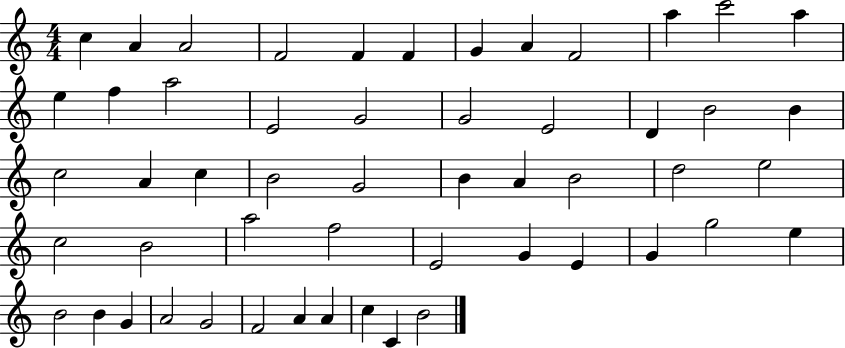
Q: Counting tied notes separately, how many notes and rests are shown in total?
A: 53